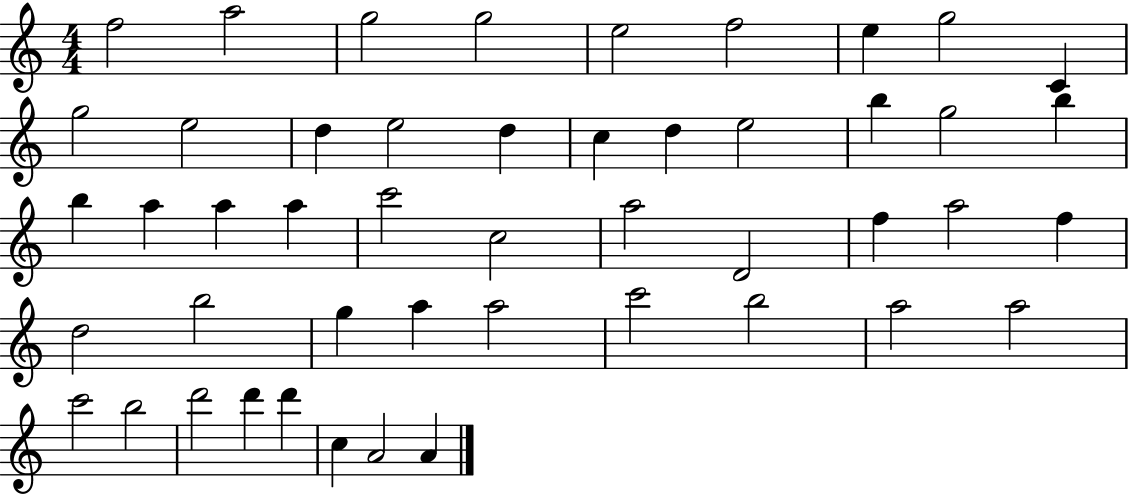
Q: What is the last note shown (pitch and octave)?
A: A4